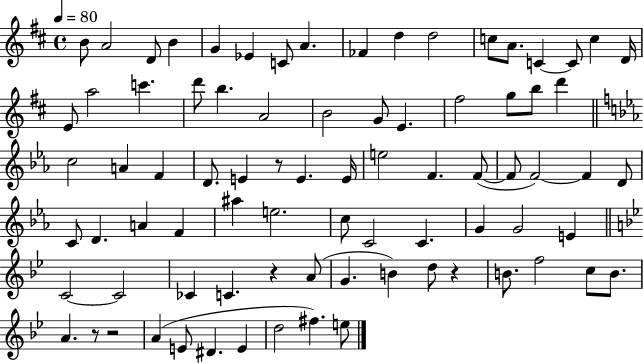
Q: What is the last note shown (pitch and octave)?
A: E5